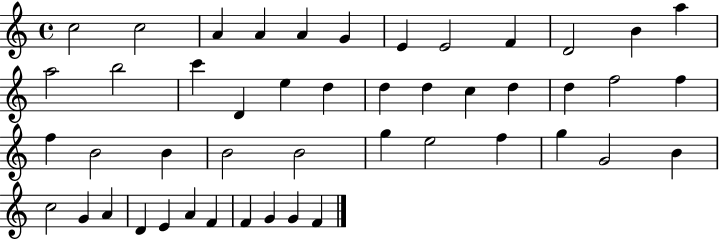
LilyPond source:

{
  \clef treble
  \time 4/4
  \defaultTimeSignature
  \key c \major
  c''2 c''2 | a'4 a'4 a'4 g'4 | e'4 e'2 f'4 | d'2 b'4 a''4 | \break a''2 b''2 | c'''4 d'4 e''4 d''4 | d''4 d''4 c''4 d''4 | d''4 f''2 f''4 | \break f''4 b'2 b'4 | b'2 b'2 | g''4 e''2 f''4 | g''4 g'2 b'4 | \break c''2 g'4 a'4 | d'4 e'4 a'4 f'4 | f'4 g'4 g'4 f'4 | \bar "|."
}